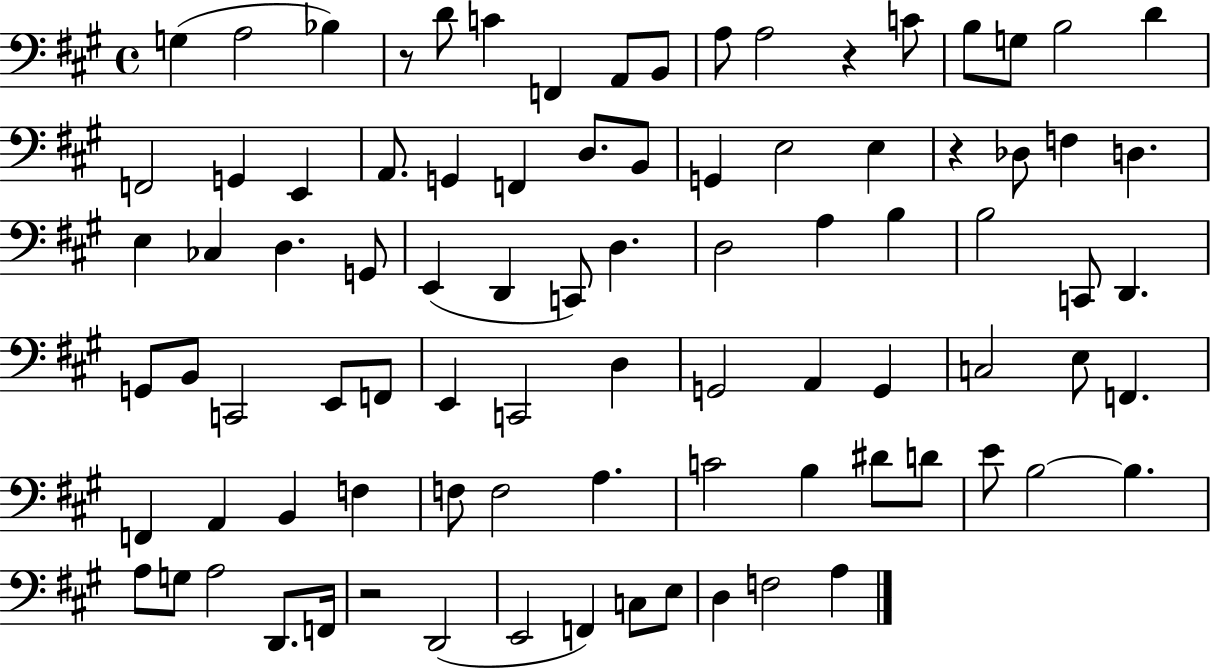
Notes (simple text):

G3/q A3/h Bb3/q R/e D4/e C4/q F2/q A2/e B2/e A3/e A3/h R/q C4/e B3/e G3/e B3/h D4/q F2/h G2/q E2/q A2/e. G2/q F2/q D3/e. B2/e G2/q E3/h E3/q R/q Db3/e F3/q D3/q. E3/q Cb3/q D3/q. G2/e E2/q D2/q C2/e D3/q. D3/h A3/q B3/q B3/h C2/e D2/q. G2/e B2/e C2/h E2/e F2/e E2/q C2/h D3/q G2/h A2/q G2/q C3/h E3/e F2/q. F2/q A2/q B2/q F3/q F3/e F3/h A3/q. C4/h B3/q D#4/e D4/e E4/e B3/h B3/q. A3/e G3/e A3/h D2/e. F2/s R/h D2/h E2/h F2/q C3/e E3/e D3/q F3/h A3/q